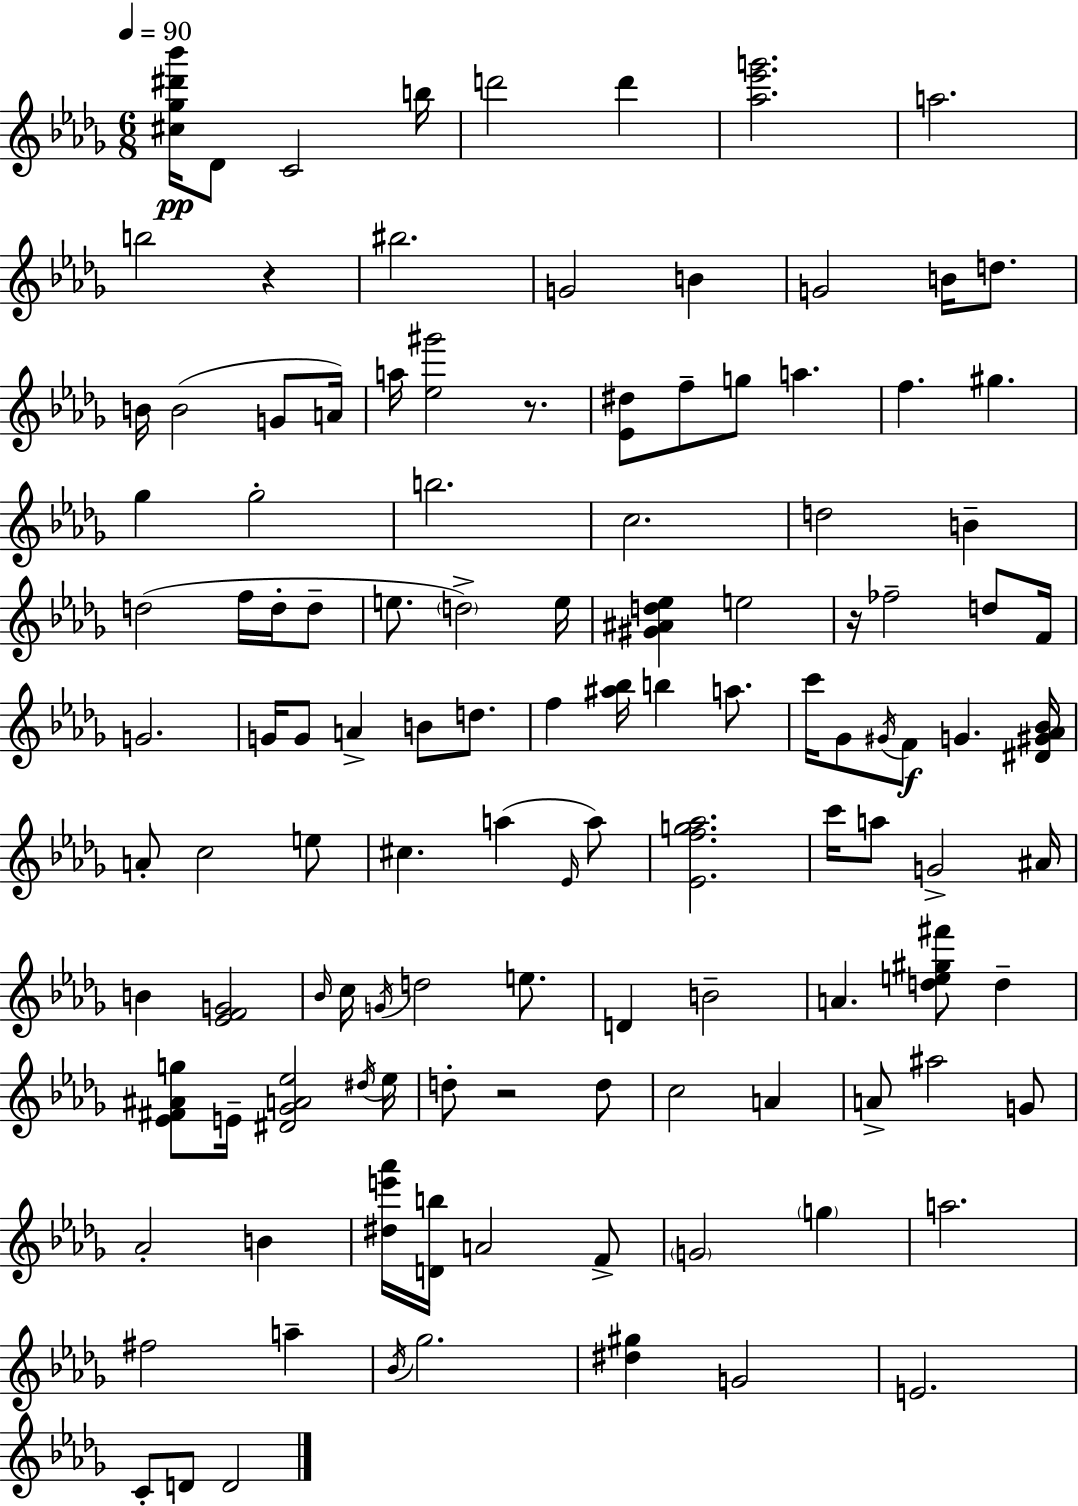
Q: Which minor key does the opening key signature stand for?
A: Bb minor